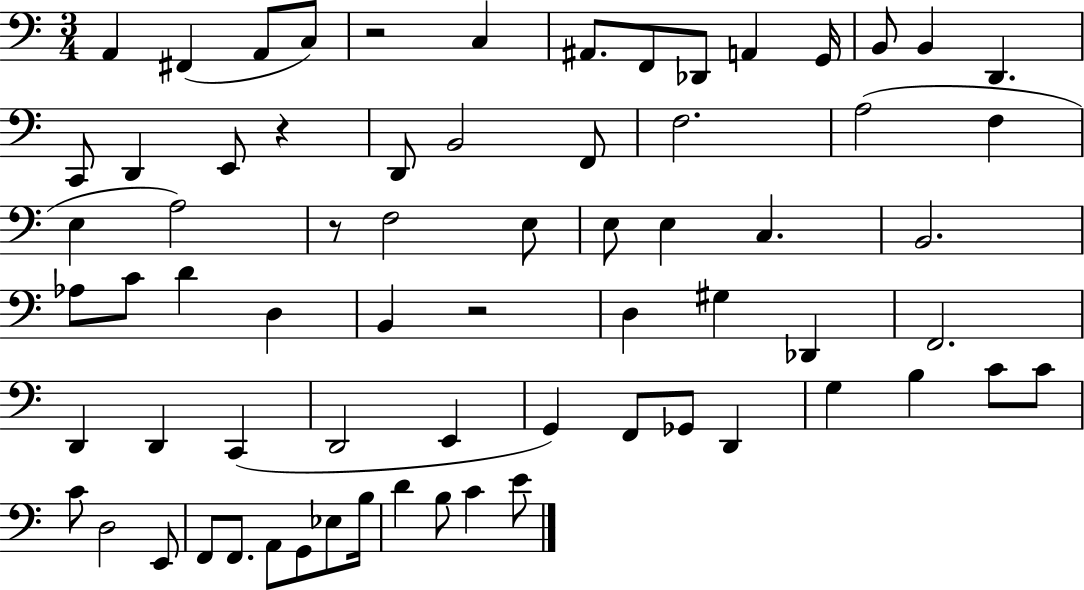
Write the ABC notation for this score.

X:1
T:
M:3/4
L:1/8
K:C clef=bass
A,,2 (^F,,2 A,, C,) | z4 C,2 | ^A,,3/2 F,, _D,, =A,,2 G,,/2 | B,, B,,2 D,,3 |
C,, D,,2 E,, z2 | D,, B,,4 F,, | F,6 | (A,4 F,2 |
E,2 A,4) | z F,4 E, | E, E,2 C,3 | B,,6 |
_A, C D2 D,2 | B,,2 z4 | D,2 ^G,2 _D,,2 | F,,6 |
D,,2 D,,2 (C,,2 | D,,4 E,,2 | G,,2) F,, _G,, D,,2 | G,2 B,2 C C |
C D,4 E,, | F,, F,,3/2 A,, G,, _E, B,/2 | D2 B, C2 E |]